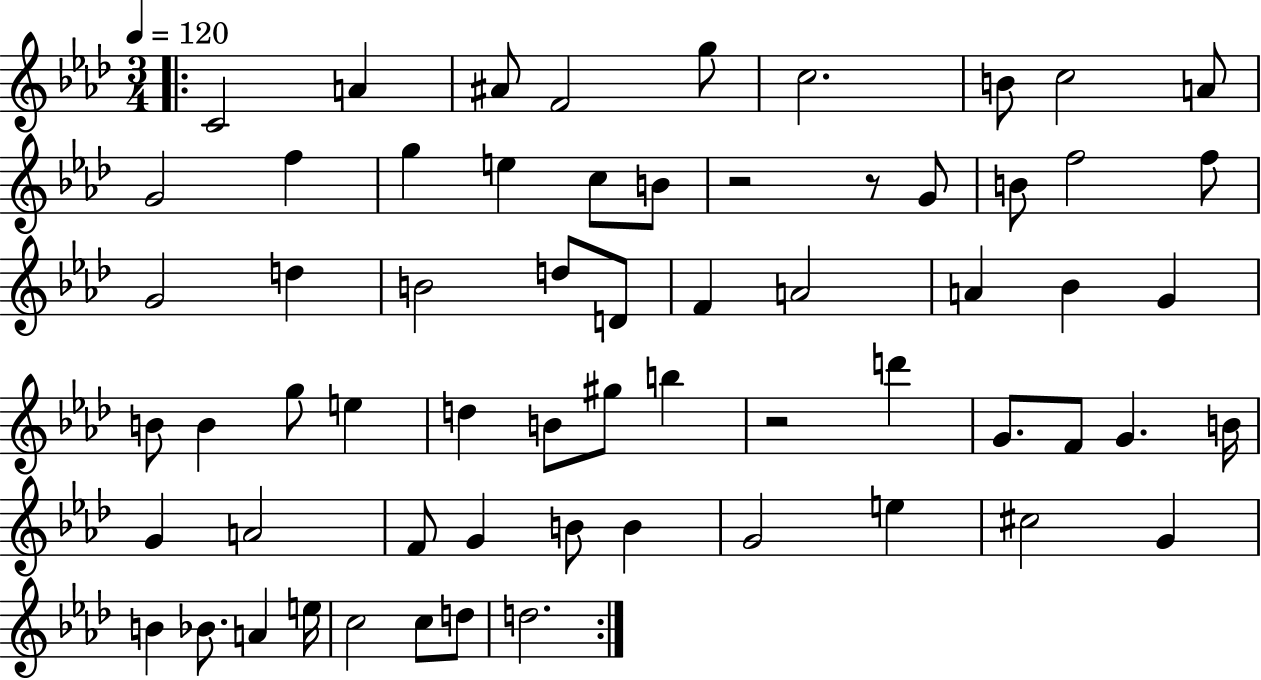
X:1
T:
M:3/4
L:1/8
Q:1/4=120
K:Ab
|: C4 =A2 | ^A F4 g | c6 | =B c4 =A |
G4 f2 | g2 =e2 c =B | z4 z G | =B f4 f |
G4 =d2 | =B4 =d =D | F2 =A4 | =A2 B2 G2 |
=B =B2 g =e2 | =d2 =B ^g =b2 | z4 =d'2 | G3/2 F G3 =B/2 |
G2 =A4 | F G2 =B =B2 | G4 =e2 | ^c4 G2 |
=B2 _B3/2 =A2 =e/2 | c4 c =d | =d6 :|